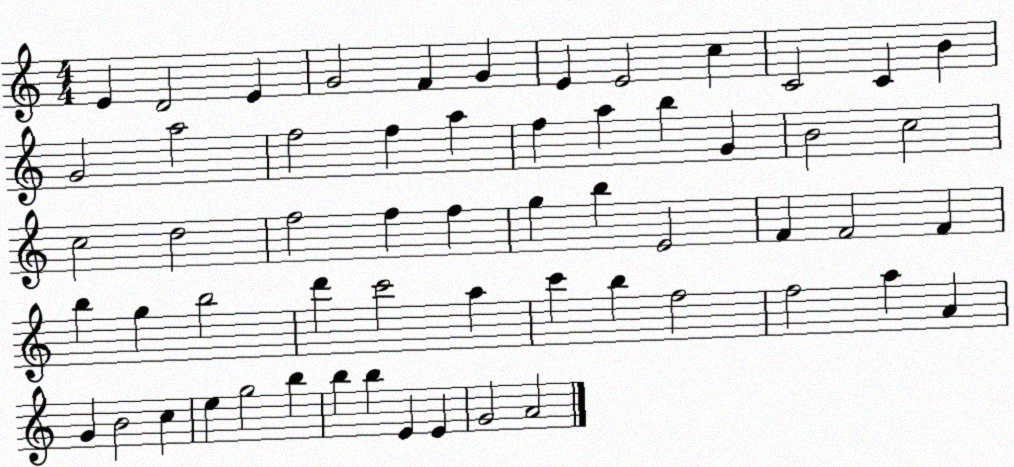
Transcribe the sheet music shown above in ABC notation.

X:1
T:
M:4/4
L:1/8
K:C
E2 D4 E2 | G4 F2 G2 | E2 E4 c2 | C4 C2 B2 |
G4 a4 | f4 f2 a2 | f2 a2 b2 G2 | B4 c4 |
c4 d4 | f4 f2 f2 | g2 b2 E4 | F2 F4 F2 |
b2 g2 b4 | d'2 c'4 a2 | c'2 b2 f4 | f4 a2 A2 |
G2 B4 c2 | e2 g4 b2 | b2 b2 E2 E2 | G4 A4 |]